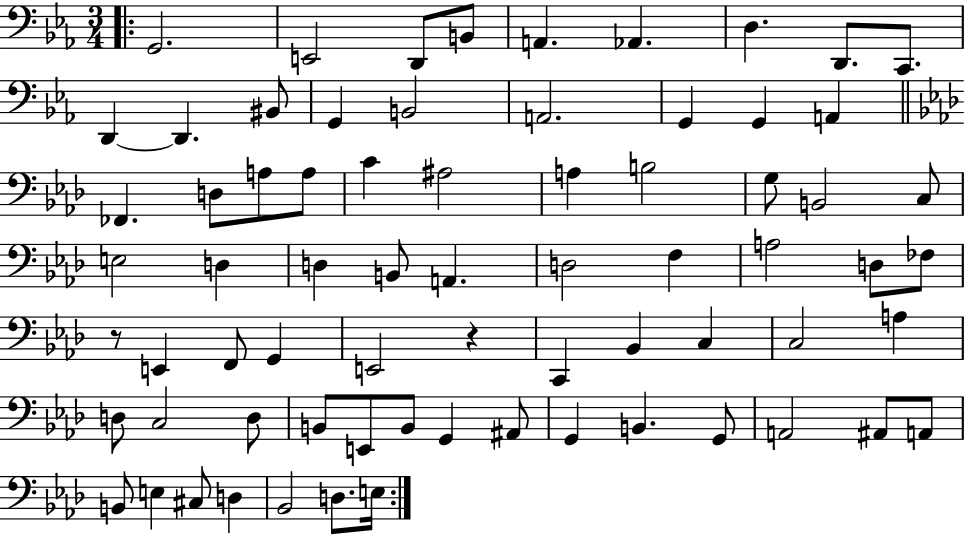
G2/h. E2/h D2/e B2/e A2/q. Ab2/q. D3/q. D2/e. C2/e. D2/q D2/q. B#2/e G2/q B2/h A2/h. G2/q G2/q A2/q Fb2/q. D3/e A3/e A3/e C4/q A#3/h A3/q B3/h G3/e B2/h C3/e E3/h D3/q D3/q B2/e A2/q. D3/h F3/q A3/h D3/e Fb3/e R/e E2/q F2/e G2/q E2/h R/q C2/q Bb2/q C3/q C3/h A3/q D3/e C3/h D3/e B2/e E2/e B2/e G2/q A#2/e G2/q B2/q. G2/e A2/h A#2/e A2/e B2/e E3/q C#3/e D3/q Bb2/h D3/e. E3/s